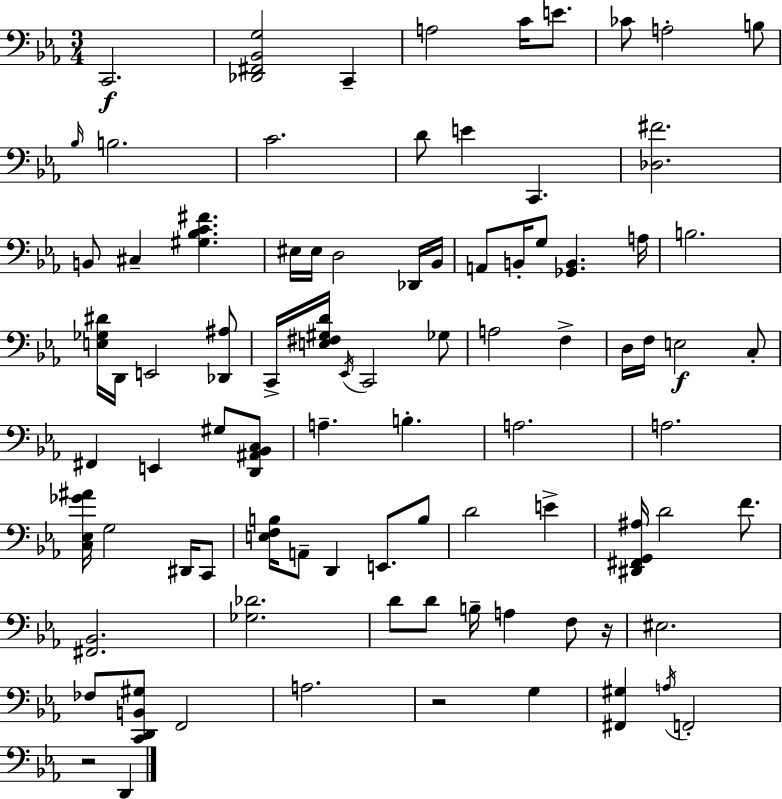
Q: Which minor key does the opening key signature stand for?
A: C minor